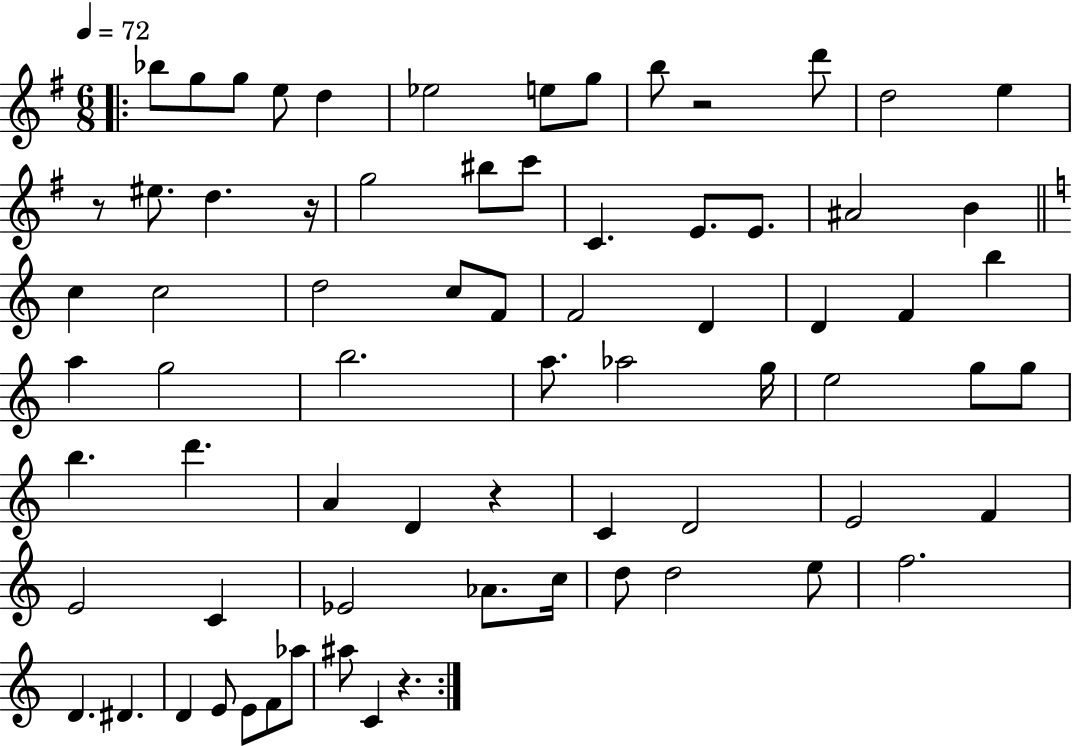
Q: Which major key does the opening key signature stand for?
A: G major